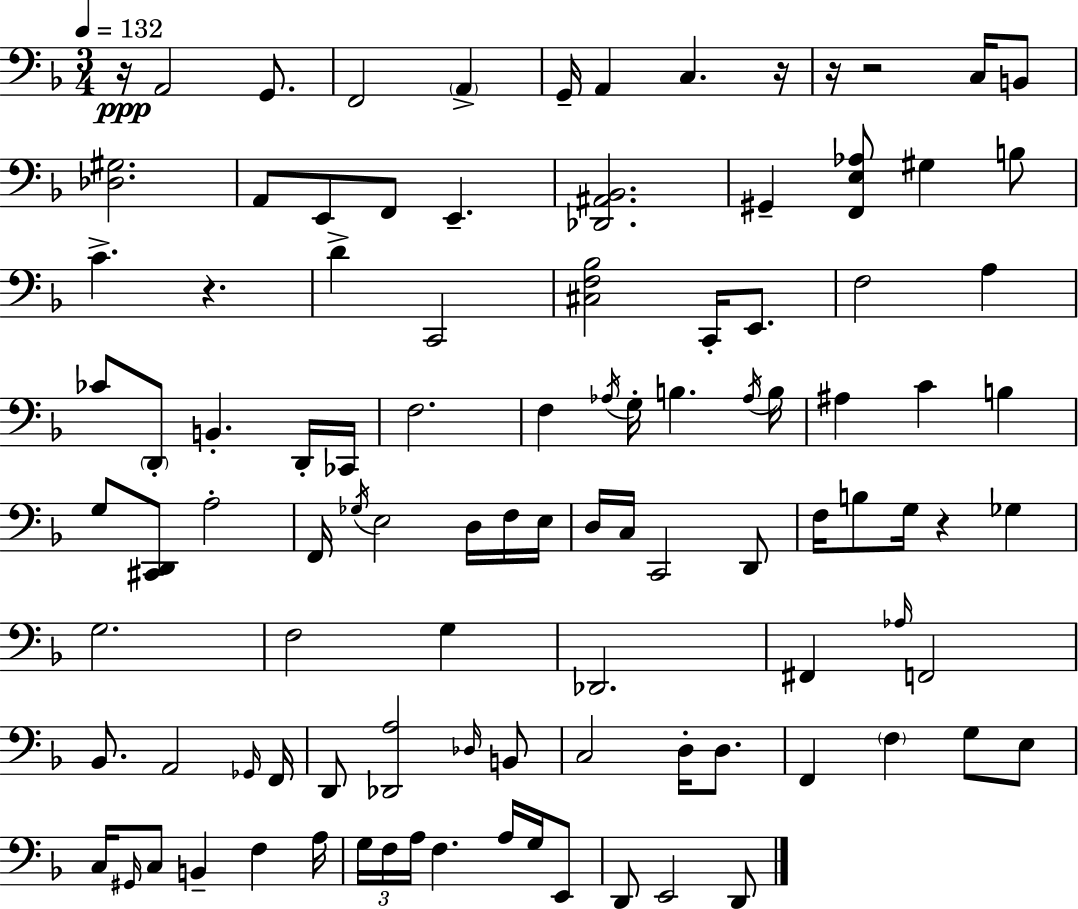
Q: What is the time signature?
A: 3/4